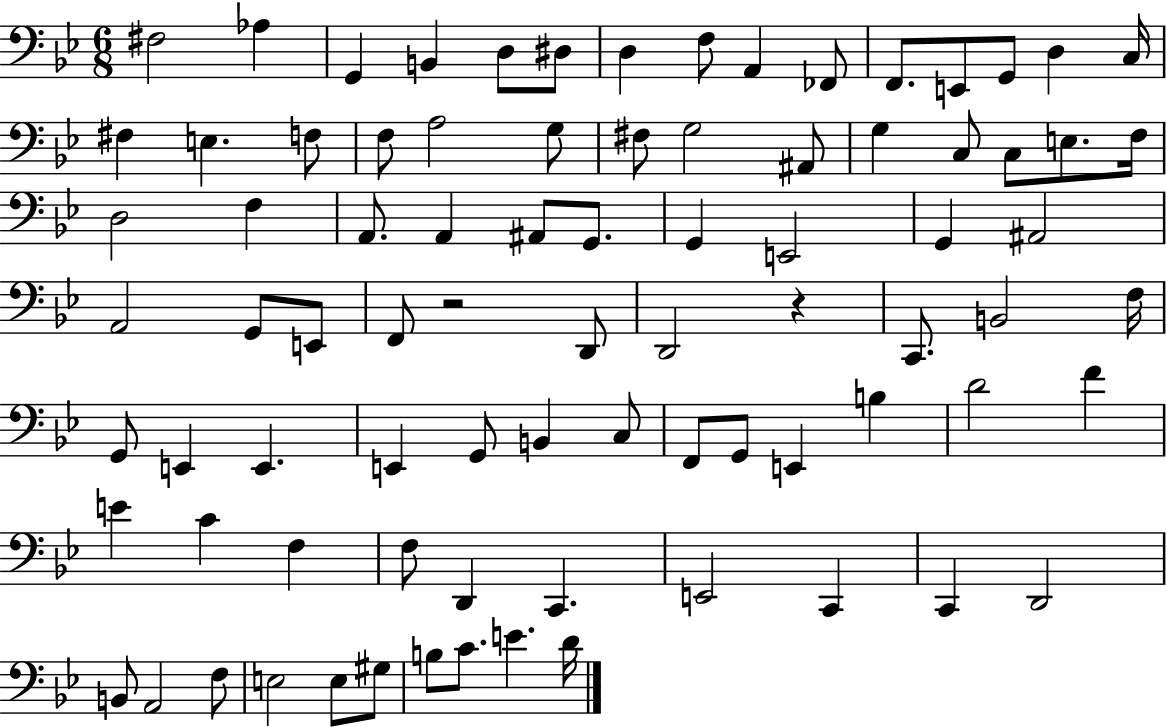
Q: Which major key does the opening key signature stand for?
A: Bb major